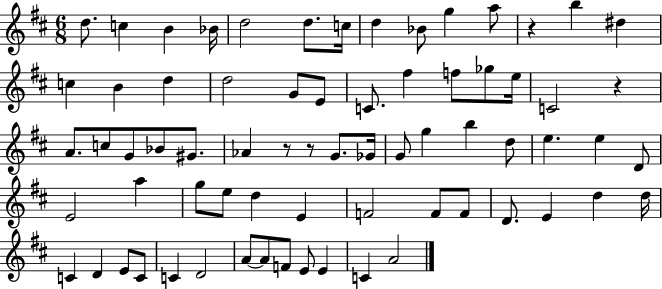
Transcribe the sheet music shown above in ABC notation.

X:1
T:
M:6/8
L:1/8
K:D
d3/2 =c2 B2 _B/2 | d4 d3/2 =c/2 | d2 _B g2 a | z2 b2 ^d2 |
=c2 B2 d2 | d4 G E | =C3/2 f2 =f _g e/2 | =C4 z2 |
A3/2 =c G _B ^G3/2 | _A2 z z G3/2 _G/2 | G g2 b2 d | e3 e2 D |
E4 a2 | g e d2 E2 | =F4 =F =F | D3/2 E2 d2 d/2 |
=C2 D2 E =C | =C2 D4 | A- A =F E E2 | =C2 A4 |]